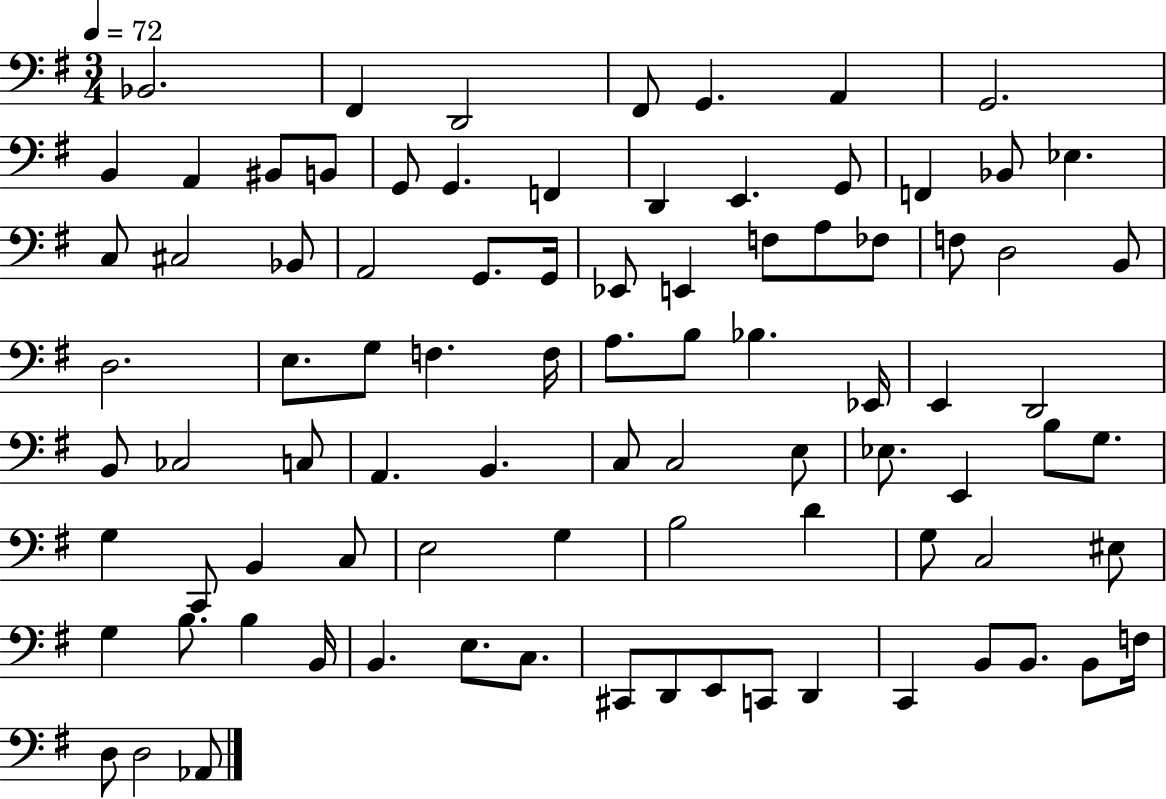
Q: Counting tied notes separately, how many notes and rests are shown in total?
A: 88